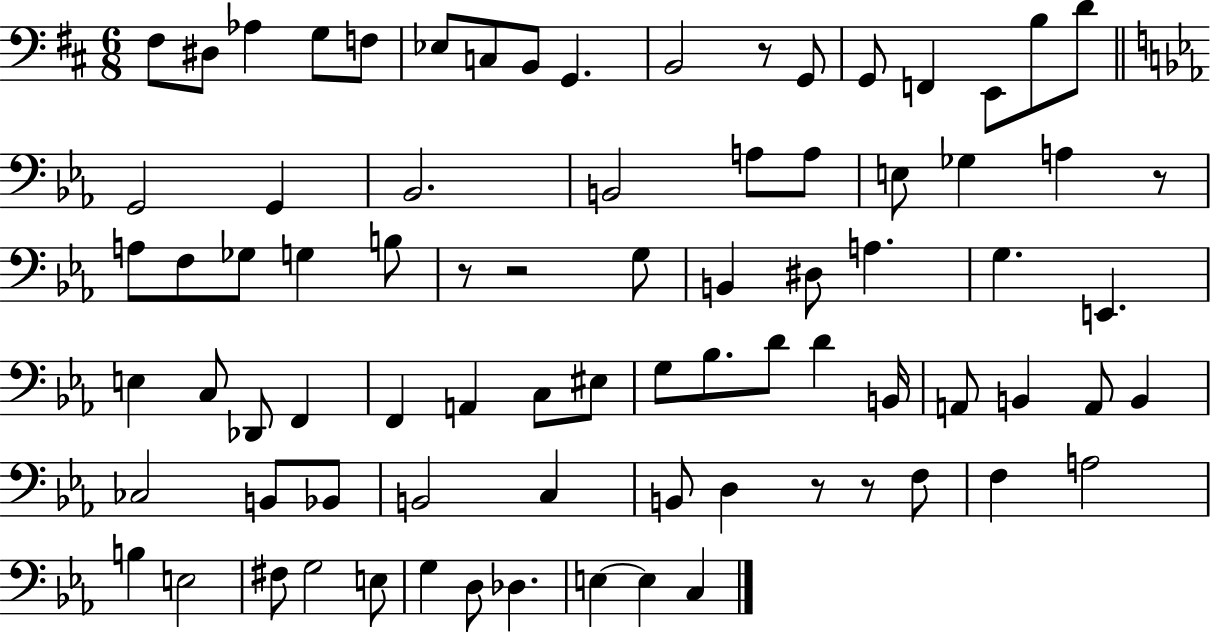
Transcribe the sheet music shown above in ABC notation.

X:1
T:
M:6/8
L:1/8
K:D clef=bass
F, ^D, _A,2 G, =F, | _E, =C, B,, G,,3 | B,,4 z G,, | G,, =F,,2 E,, B, D ||
K:Eb clef=bass
G,,4 G,,2 | B,,6 | =B,,4 =A, =A, | =E, _G,2 =A,2 z |
=A, F, _G, =G,2 =B, | z z4 G, | =B,,2 ^D, =A,3 | G,3 =E,,3 |
=E,2 C, _D,, F,,2 | F,,2 =A,,2 C, ^E, | G, B,3/2 D D2 =B,,/2 | =A,, =B,,2 =A,, =B,,2 |
_C,4 =B,, _B,, | =B,,4 C,2 | =B,, D,2 z z F, | F,2 =A,4 |
=B,2 =E,4 | ^F, G,4 =E, | G,2 D, _D,3 | =E,2- =E,2 C,2 |]